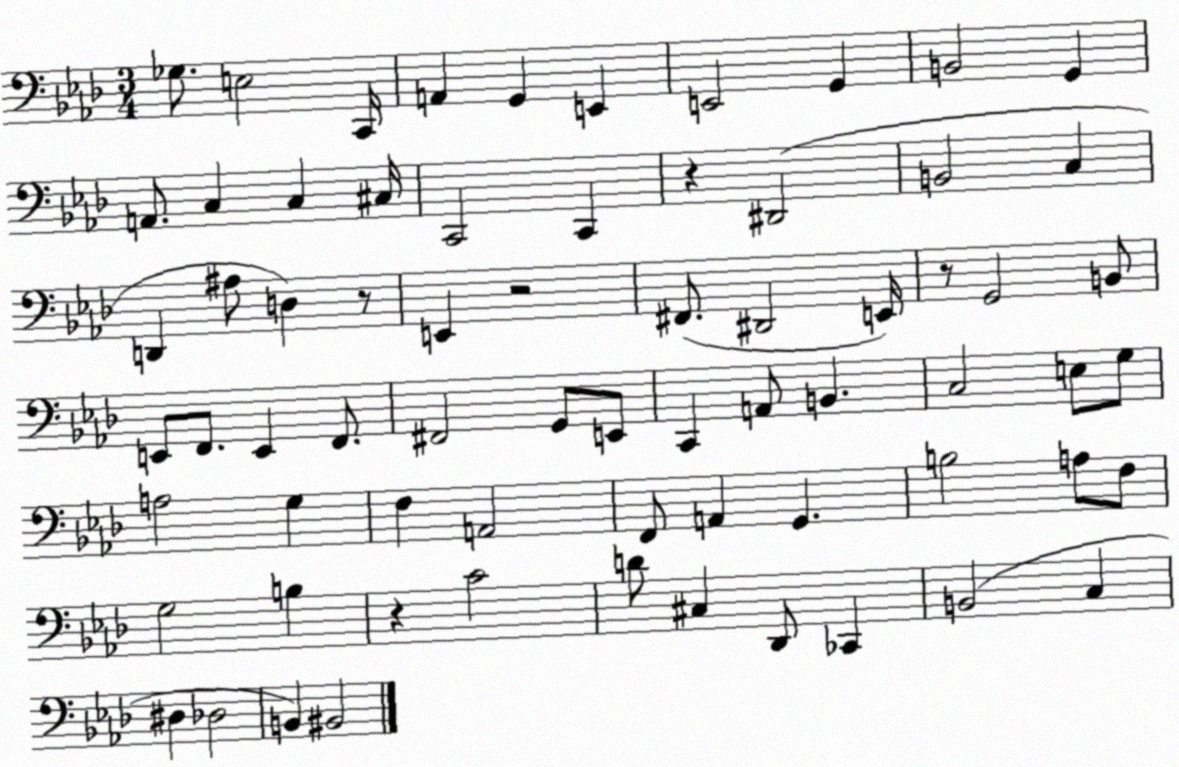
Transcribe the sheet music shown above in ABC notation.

X:1
T:
M:3/4
L:1/8
K:Ab clef=bass
_G,3/2 =E,4 C,,/2 | =A,,2 G,,2 =E,,2 | =E,,4 G,,2 | =B,,4 G,,2 |
=A,,3/2 C,2 C,2 ^C,/2 | C,,4 C,,2 | z2 (^D,,4 | =B,,4 C,2 |
=D,,2 ^A, =D,2) z | =E,,2 z4 | (^F,,3/2 ^D,,4 =E,,/2) | z G,,4 =B,, |
=E,, F,,3/2 =E,,2 F,,3/2 | ^F,,4 G,, =E,, | C,,2 =A,, =B,,3 | C,4 =E, G, |
=A,4 G,2 | F,2 =A,,4 | F,, =A,,2 G,,3 | =B,4 =A, F, |
G,4 =B,2 | z2 C4 | =D ^C,2 _D,, _C,,2 | (=B,,4 C,2 |
^D,2 _D,4 | =B,,2) ^B,,4 |]